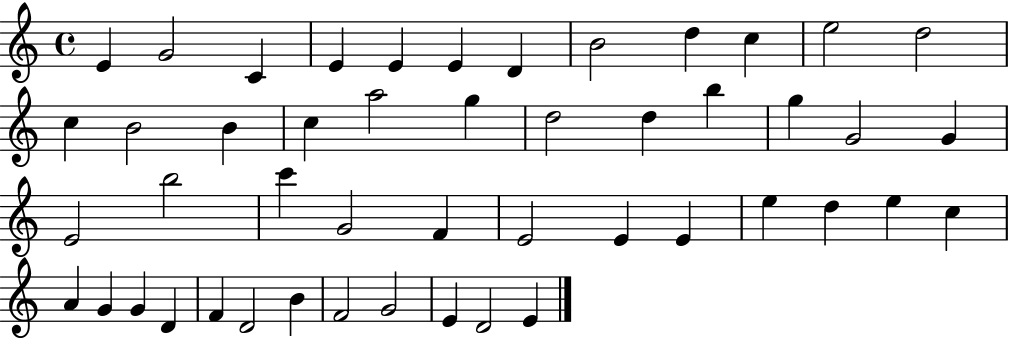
X:1
T:
M:C
L:1/8
K:C
E2 G4 C2 | E2 E2 E2 D2 | B4 d2 c2 | e4 d4 |
c2 B4 B2 | c2 a4 g2 | d4 d2 b2 | g2 G4 G2 |
E4 b4 | c'2 G4 F2 | E4 E2 E2 | e2 d2 e2 c2 |
A2 G2 G2 D2 | F2 D4 B2 | F4 G4 | E2 D4 E2 |]